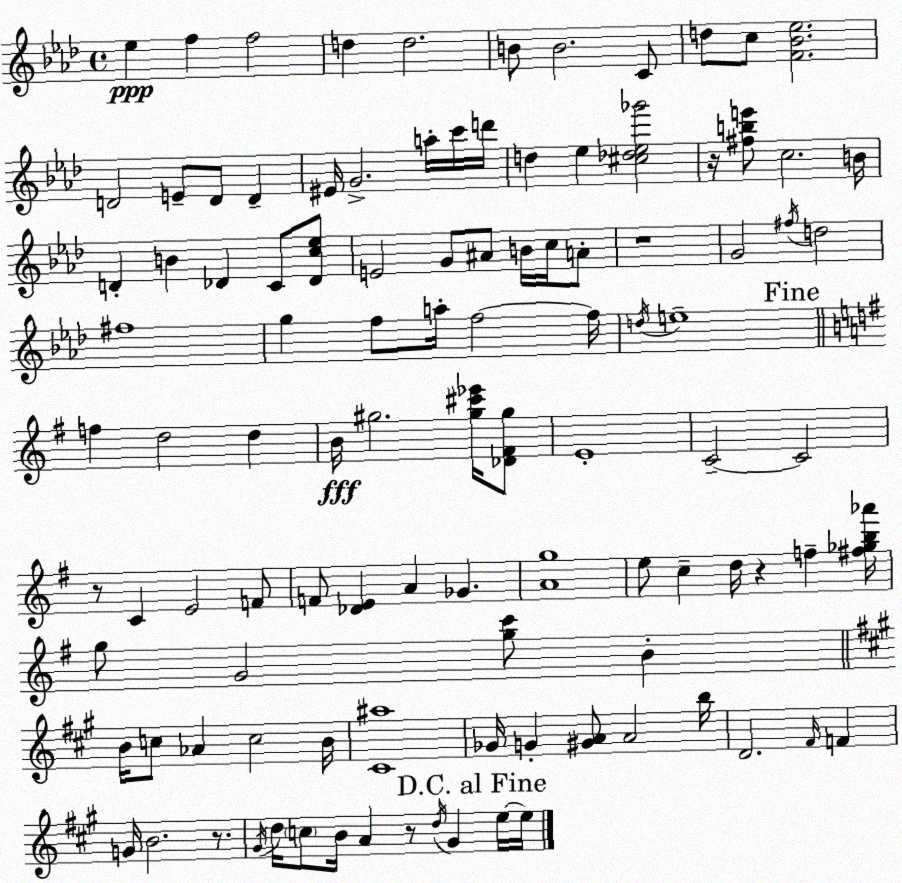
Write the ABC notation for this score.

X:1
T:
M:C
L:1/8
K:Ab
!ppp!e2 f2 f4 | =d2 =d6 | =B =B6 C | =d c [FBe]6 |
=D4 !tenuto!=E =D !tenuto!=D2 | ^E/2 !accent!G6 .=a/2 c'/2 =d'/2 | =d2 e2 [^c_de_g']4 | z/2 [^f=b=e'] c6 =B/2 |
.=D2 =B2 _D2 C [_Dce] | =E4 G ^A =B/2 c/2 .=A | z8 | G4 {/^f/2} =d4 |
^f8 | g2 f .=a/2 f4- f/2 | {/=d/2} !tenuto!=e8 "^Fine"||
K:Em
=f2 d4 d2 | !fff!B/2 ^g6 [^g^c'_e']/2 [_DF^g] | .E8 | !tenuto!C4- C4 |
z C2 E4 =F | =F [_DE]2 A2 _G3 | [Ag]8 | e !tenuto!c2 d/2 z2 !tenuto!=f2 [^f_gb_a']/2 |
g G4 [gc'] .B2 ||
K:A
B/2 =c _A2 =c4 B/2 | [C^a]8 | _G/2 .=G2 [^GA] A4 b/2 | D6 {F/2} =F2 |
=G/2 B6 z3/2 | {/G/2} d/2 =c B/2 A2 z {/d/2} G2 e/2- e/2 "^D.C. al Fine"|]